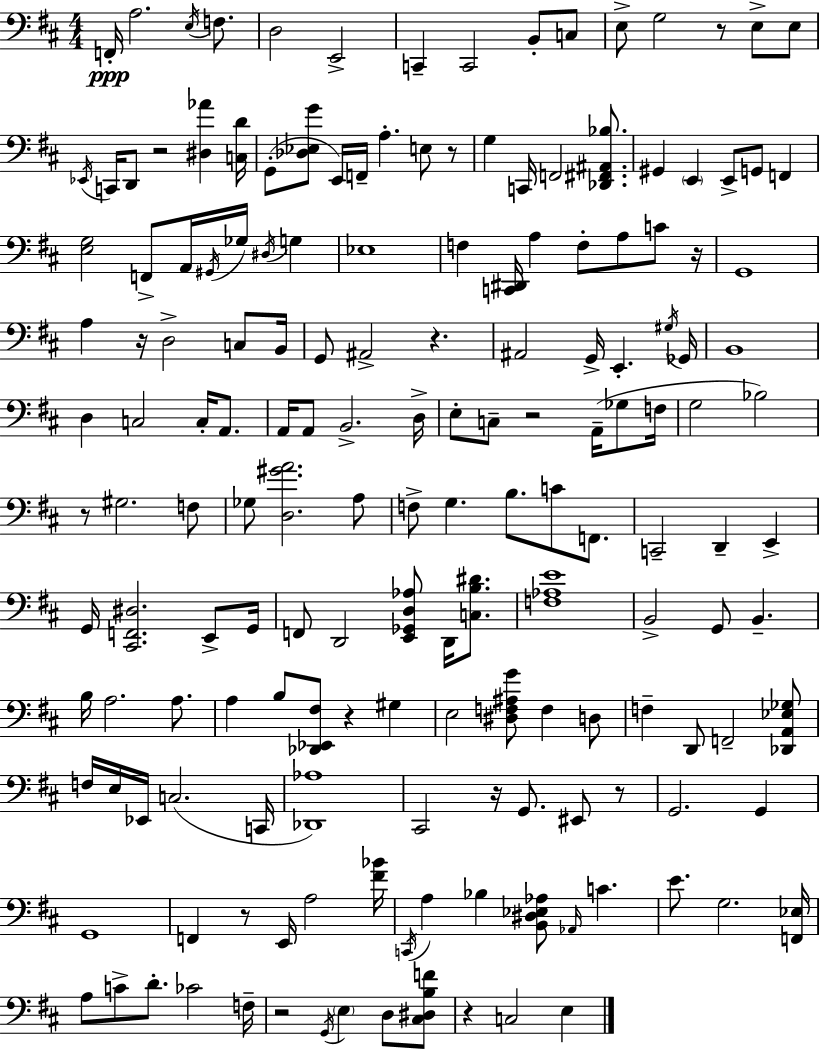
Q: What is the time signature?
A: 4/4